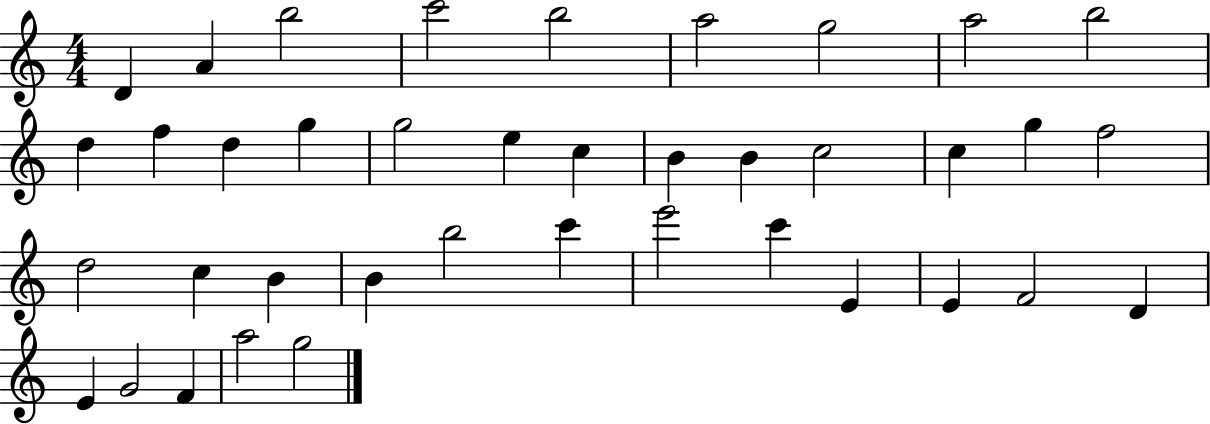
D4/q A4/q B5/h C6/h B5/h A5/h G5/h A5/h B5/h D5/q F5/q D5/q G5/q G5/h E5/q C5/q B4/q B4/q C5/h C5/q G5/q F5/h D5/h C5/q B4/q B4/q B5/h C6/q E6/h C6/q E4/q E4/q F4/h D4/q E4/q G4/h F4/q A5/h G5/h